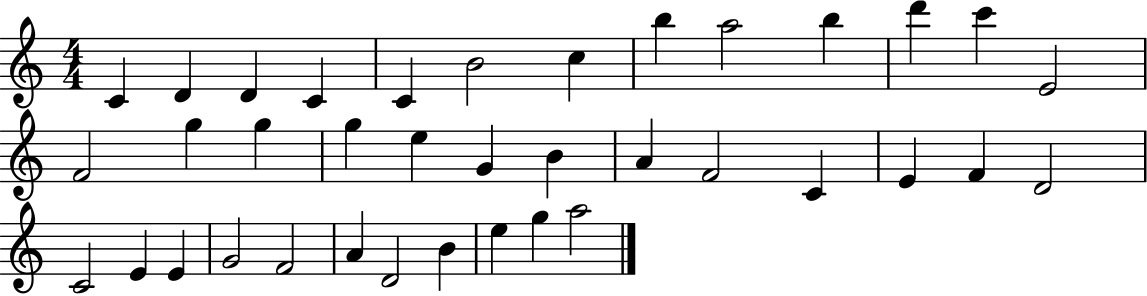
C4/q D4/q D4/q C4/q C4/q B4/h C5/q B5/q A5/h B5/q D6/q C6/q E4/h F4/h G5/q G5/q G5/q E5/q G4/q B4/q A4/q F4/h C4/q E4/q F4/q D4/h C4/h E4/q E4/q G4/h F4/h A4/q D4/h B4/q E5/q G5/q A5/h